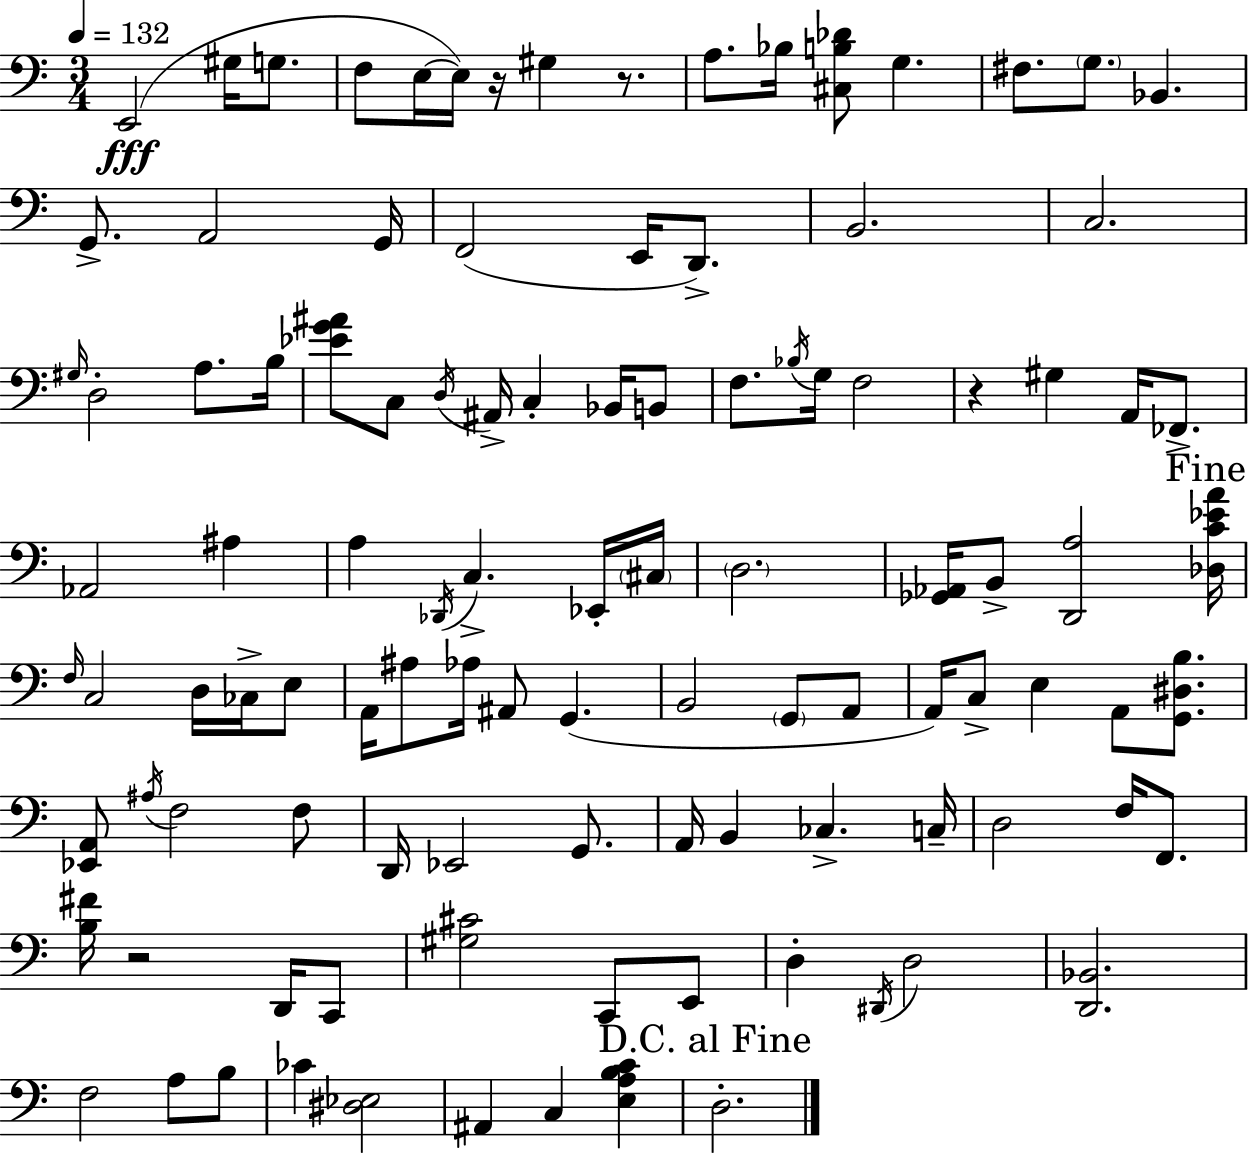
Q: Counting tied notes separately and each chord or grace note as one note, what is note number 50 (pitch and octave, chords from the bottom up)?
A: B2